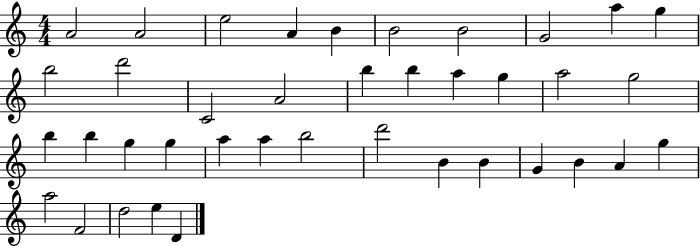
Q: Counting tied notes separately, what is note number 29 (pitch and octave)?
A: B4